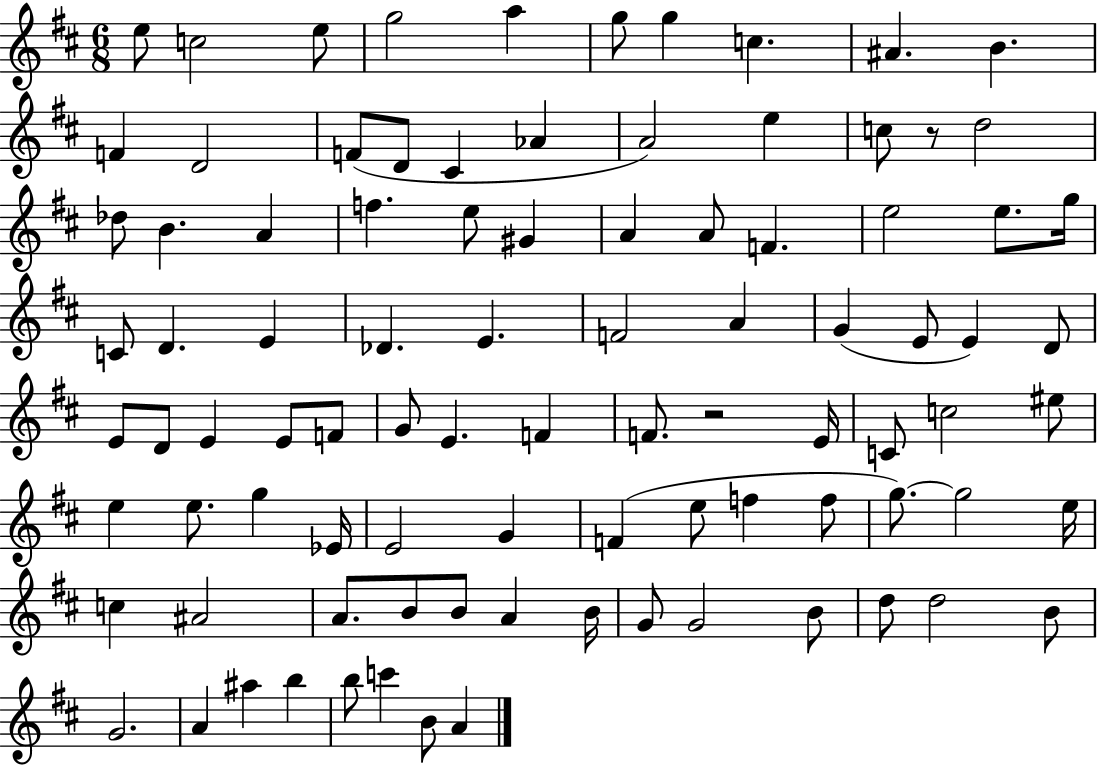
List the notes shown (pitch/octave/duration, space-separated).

E5/e C5/h E5/e G5/h A5/q G5/e G5/q C5/q. A#4/q. B4/q. F4/q D4/h F4/e D4/e C#4/q Ab4/q A4/h E5/q C5/e R/e D5/h Db5/e B4/q. A4/q F5/q. E5/e G#4/q A4/q A4/e F4/q. E5/h E5/e. G5/s C4/e D4/q. E4/q Db4/q. E4/q. F4/h A4/q G4/q E4/e E4/q D4/e E4/e D4/e E4/q E4/e F4/e G4/e E4/q. F4/q F4/e. R/h E4/s C4/e C5/h E#5/e E5/q E5/e. G5/q Eb4/s E4/h G4/q F4/q E5/e F5/q F5/e G5/e. G5/h E5/s C5/q A#4/h A4/e. B4/e B4/e A4/q B4/s G4/e G4/h B4/e D5/e D5/h B4/e G4/h. A4/q A#5/q B5/q B5/e C6/q B4/e A4/q